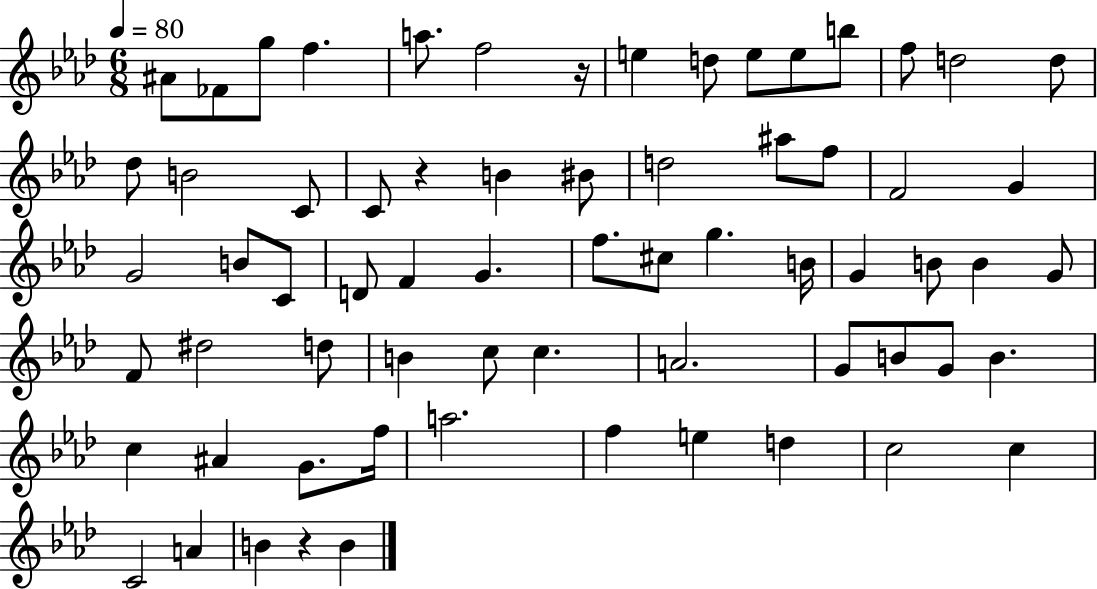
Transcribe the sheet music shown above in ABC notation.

X:1
T:
M:6/8
L:1/8
Q:1/4=80
K:Ab
^A _F g =f3 | =a3/2 f4 z/2 | =e2 =d =e =e =b | f =d4 =d |
d =B4 C | C z2 =B2 ^B | =d4 ^a f | F4 G2 |
G4 =B C | =D F2 G3 | f3/2 ^c g3 =B/2 | G2 =B =B2 G |
F ^d4 =d | =B2 c c3 | =A6 | G =B G =B3 |
c2 ^A2 G3/2 f/2 | =a6 | f2 =e2 =d2 | c4 c2 |
C4 =A2 | =B2 z2 =B2 |]